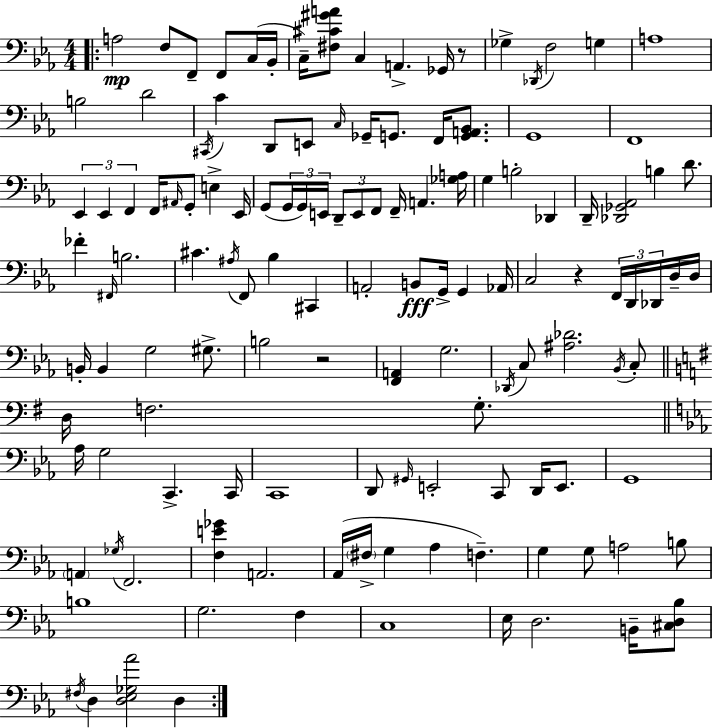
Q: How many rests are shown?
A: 3